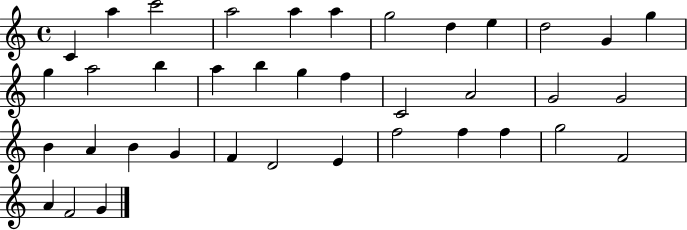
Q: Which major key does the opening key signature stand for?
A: C major